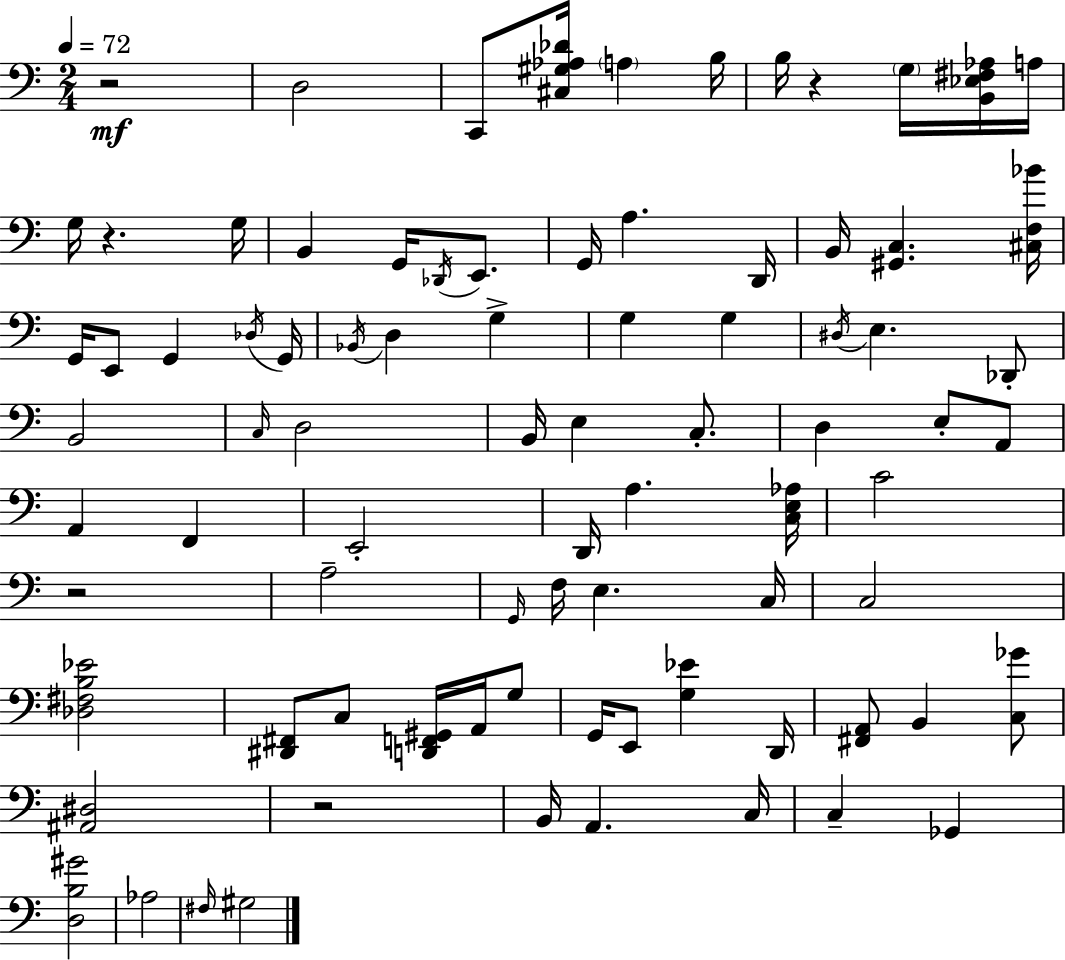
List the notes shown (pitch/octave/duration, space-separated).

R/h D3/h C2/e [C#3,G#3,Ab3,Db4]/s A3/q B3/s B3/s R/q G3/s [B2,Eb3,F#3,Ab3]/s A3/s G3/s R/q. G3/s B2/q G2/s {Db2/s} E2/e. G2/s A3/q. D2/s B2/s [G#2,C3]/q. [C#3,F3,Bb4]/s G2/s E2/e G2/q {Db3/s} G2/s {Bb2/s} D3/q G3/q G3/q G3/q {D#3/s} E3/q. Db2/e B2/h {C3/s} D3/h B2/s E3/q C3/e. D3/q E3/e A2/e A2/q F2/q E2/h D2/s A3/q. [C3,E3,Ab3]/s C4/h R/h A3/h {G2/s} F3/s E3/q. C3/s C3/h [Db3,F#3,B3,Eb4]/h [D#2,F#2]/e C3/e [D2,F2,G#2]/s A2/s G3/e G2/s E2/e [G3,Eb4]/q D2/s [F#2,A2]/e B2/q [C3,Gb4]/e [A#2,D#3]/h R/h B2/s A2/q. C3/s C3/q Gb2/q [D3,B3,G#4]/h Ab3/h {F#3/s} G#3/h